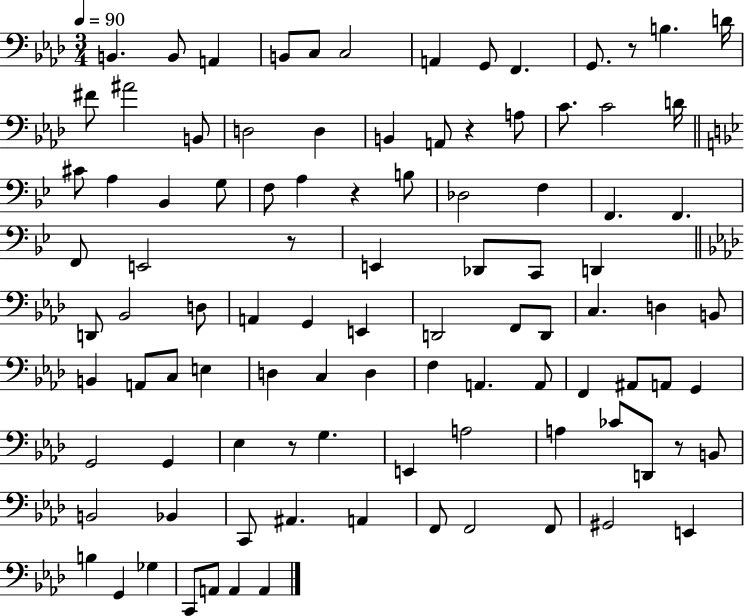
X:1
T:
M:3/4
L:1/8
Q:1/4=90
K:Ab clef=bass
=B,,3 =B,, =A,,2 | =B,, C, C,4 | =A,,2 G,, F,,3 | G,,3/2 z =B,3 =D/2 |
^F ^A4 =B,, | =D,4 =D,2 | =B,,2 =A,, z2 =A, | C3/2 C4 =D/2 ||
K:Bb clef=bass
^C A,2 B,,2 G, | F, A,2 z2 =B, | _D,4 F,2 | F,,3 F,,3 |
F,, =E,,4 z | =E,,2 _D,, C,, =D,,2 ||
K:Ab clef=bass
=D,, B,,4 =D, | =A,,2 G,,2 =E,,2 | =D,,4 F,, =D,, | C,3 =D,2 =B,, |
=B,,2 =A,, C, =E,2 | =D,2 C,2 =D,2 | F,2 =A,,3 =A,, | F,,2 ^A,, =A,, G,,2 |
G,,4 G,,2 | E,2 z G,3 | =E,,2 =A,4 | =A,2 _C =D,, z =B,, |
=B,,4 _B,,2 | C,, ^A,,3 =A,,2 | F,, F,,4 F,, | ^G,,4 =E,,2 |
=B,2 G,,2 _G,2 | C,, =A,, =A,,2 =A,,2 |]